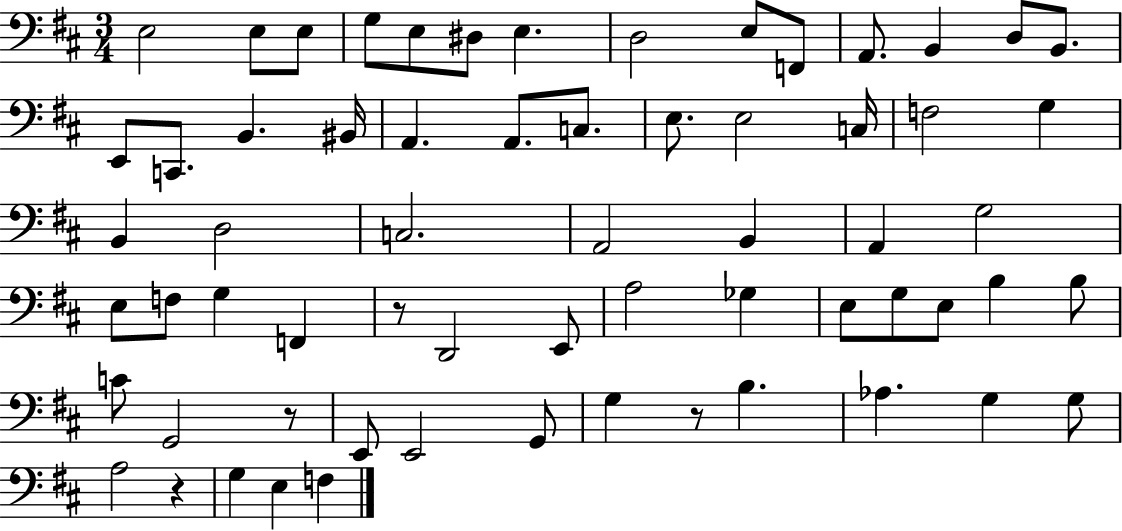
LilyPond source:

{
  \clef bass
  \numericTimeSignature
  \time 3/4
  \key d \major
  e2 e8 e8 | g8 e8 dis8 e4. | d2 e8 f,8 | a,8. b,4 d8 b,8. | \break e,8 c,8. b,4. bis,16 | a,4. a,8. c8. | e8. e2 c16 | f2 g4 | \break b,4 d2 | c2. | a,2 b,4 | a,4 g2 | \break e8 f8 g4 f,4 | r8 d,2 e,8 | a2 ges4 | e8 g8 e8 b4 b8 | \break c'8 g,2 r8 | e,8 e,2 g,8 | g4 r8 b4. | aes4. g4 g8 | \break a2 r4 | g4 e4 f4 | \bar "|."
}